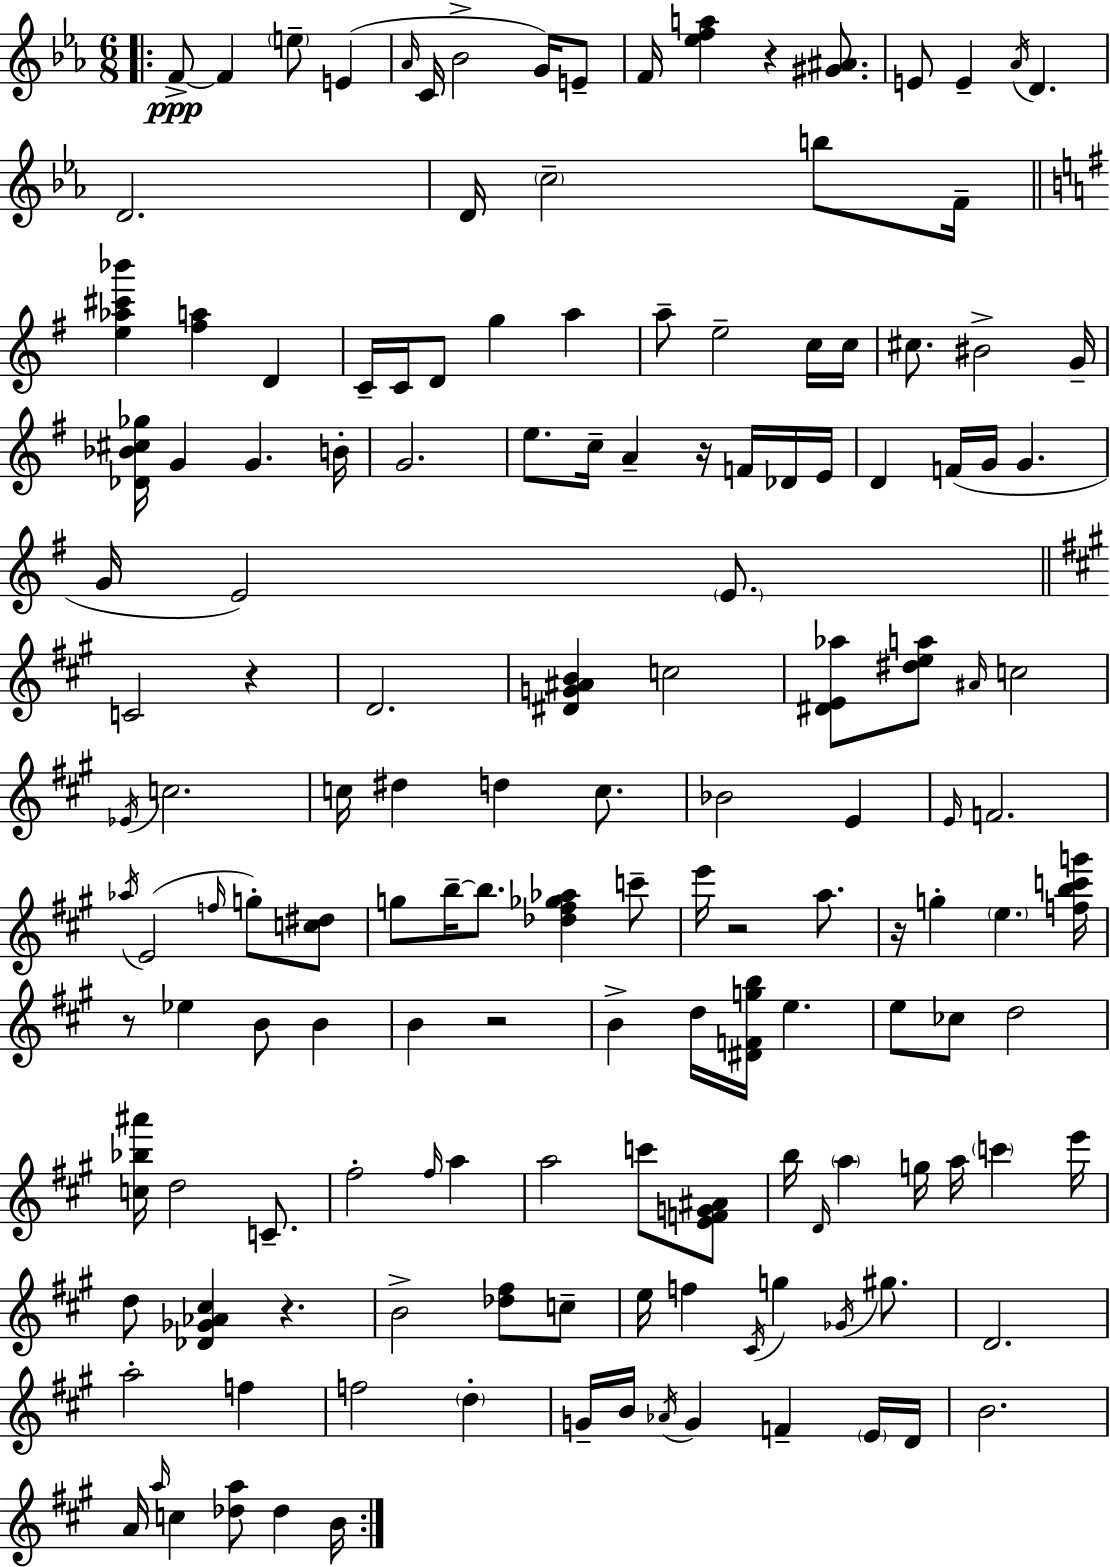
F4/e F4/q E5/e E4/q {Ab4/s} C4/s Bb4/h G4/s E4/e F4/s [Eb5,F5,A5]/q R/q [G#4,A#4]/e. E4/e E4/q {Ab4/s} D4/q. D4/h. D4/s C5/h B5/e F4/s [E5,Ab5,C#6,Bb6]/q [F#5,A5]/q D4/q C4/s C4/s D4/e G5/q A5/q A5/e E5/h C5/s C5/s C#5/e. B#4/h G4/s [Db4,Bb4,C#5,Gb5]/s G4/q G4/q. B4/s G4/h. E5/e. C5/s A4/q R/s F4/s Db4/s E4/s D4/q F4/s G4/s G4/q. G4/s E4/h E4/e. C4/h R/q D4/h. [D#4,G4,A#4,B4]/q C5/h [D#4,E4,Ab5]/e [D#5,E5,A5]/e {A#4/s} C5/h {Eb4/s} C5/h. C5/s D#5/q D5/q C5/e. Bb4/h E4/q {E4/s} F4/h. {Ab5/s} E4/h {F5/s} G5/e [C5,D#5]/e G5/e B5/s B5/e. [Db5,F#5,Gb5,Ab5]/q C6/e E6/s R/h A5/e. R/s G5/q E5/q. [F5,B5,C6,G6]/s R/e Eb5/q B4/e B4/q B4/q R/h B4/q D5/s [D#4,F4,G5,B5]/s E5/q. E5/e Cb5/e D5/h [C5,Bb5,A#6]/s D5/h C4/e. F#5/h {F#5/s} A5/q A5/h C6/e [E4,F4,G4,A#4]/e B5/s {D4/s} A5/q G5/s A5/s C6/q E6/s D5/e [Db4,Gb4,Ab4,C#5]/q R/q. B4/h [Db5,F#5]/e C5/e E5/s F5/q {C#4/s} G5/q {Gb4/s} G#5/e. D4/h. A5/h F5/q F5/h D5/q G4/s B4/s {Ab4/s} G4/q F4/q E4/s D4/s B4/h. A4/s {A5/s} C5/q [Db5,A5]/e Db5/q B4/s